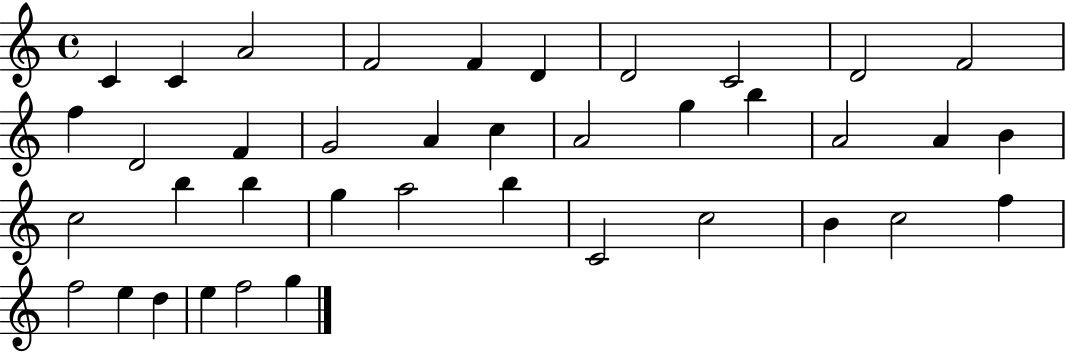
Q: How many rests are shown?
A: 0